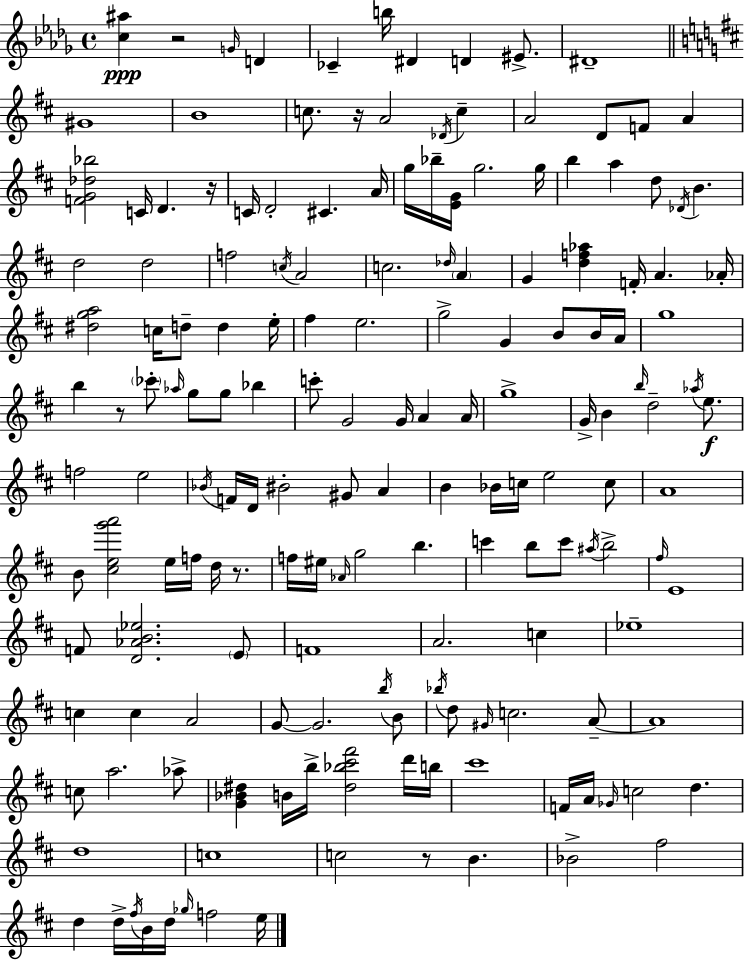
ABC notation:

X:1
T:
M:C
L:1/8
K:Bbm
!ppp![c^a]2 z4 {=G/2} =D2 | !tenuto!_C2 =b/2 ^D2 =D2 !accent!^E3/2 | !tenuto!^D8 ||
K:Bm
^G8 | B8 | =c3/2 z/2 A4 {/_D/2} !tenuto!=c2 | A4 D =F A2 |
[=FG_d_b]4 =C/2 =D3 z/2 | =C/2 .D4 ^C3 A/2 | g/2 !tenuto!_b/2 [EG]/2 g6 g/2 | b2 a2 d {/_D/2} B3 |
d4 d4 | =f4 {/=c/2} A4 | =c6 {_d/2} A2 | G2 [d=f_a]2 .=F/2 =A3 ._A/2 |
[^dga]4 =c/2 !tenuto!=d =d2 .e/2 | f2 e6 | !accent!g4 G2 B B/2 A/2 | g8 |
b2 z ._c' {_a/2} g g _b2 | .=c' G4 G/2 A2 A/2 | !accent!g8 | !accent!G/2 B2 {b/2} !tenuto!d4 {/_a/2} !f!e3/2 |
=f4 e4 | {/_B/2} =F/2 D/2 .^B4 ^G A2 | B2 _B/2 =c/2 e4 =c | A8 |
B [ceg'a']4 e/2 =f/2 d/2 z3/2 | =f/2 ^e/2 {_A/2} g4 b3 | =c'2 b =c' {/^a/2} !accent!b4 | {f/2} E8 |
=F [D_AB_e]6 =E | =F8 | A6 =c2 | !tenuto!_e8 |
=c2 =c2 A4 | G- G6 {/b/2} B | {/_b/2} d {^G/2} =c6 !tenuto!A- | A8 |
=c a6 !accent!_a | [G_B^d]2 =B/2 !accent!=b/2 [^d_bc'f']4 =d'/2 =b/2 | c'8 | =F/2 A/2 {_G/2} =c4 d3 |
d8 | =c8 | =c4 z B3 | !accent!_B4 f4 |
d2 !accent!d/2 {/f/2} B/2 d/2 {_g/2} =f4 e/2 |]